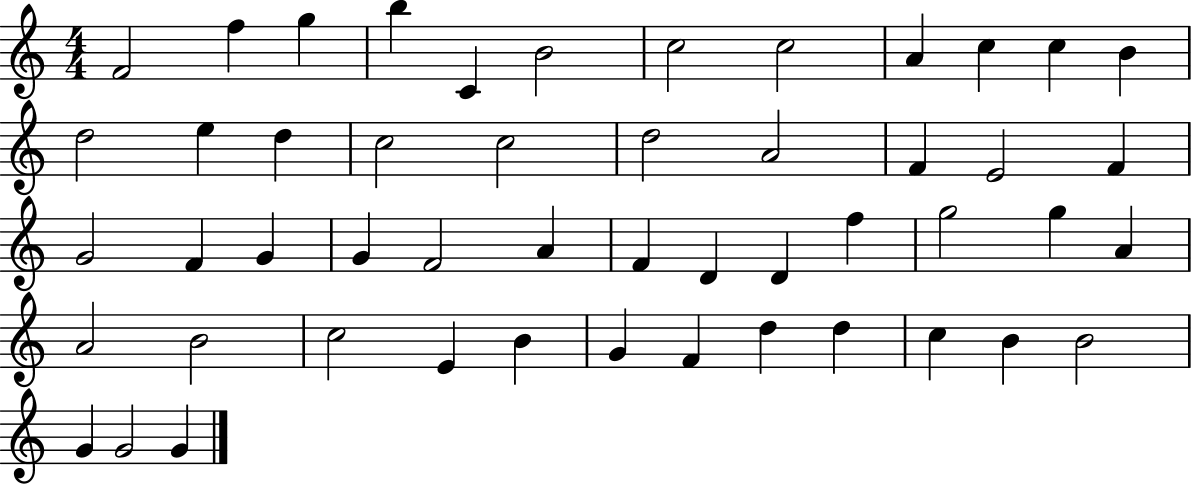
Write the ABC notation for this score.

X:1
T:
M:4/4
L:1/8
K:C
F4 f2 g2 | b2 C2 B4 | c4 c4 | A2 c2 c2 B2 |
d4 e2 d2 | c4 c4 | d4 A4 | F2 E4 F2 |
G4 F2 G2 | G2 F4 A2 | F2 D2 D2 f2 | g4 g2 A2 |
A4 B4 | c4 E2 B2 | G2 F2 d2 d2 | c2 B2 B4 |
G2 G4 G2 |]